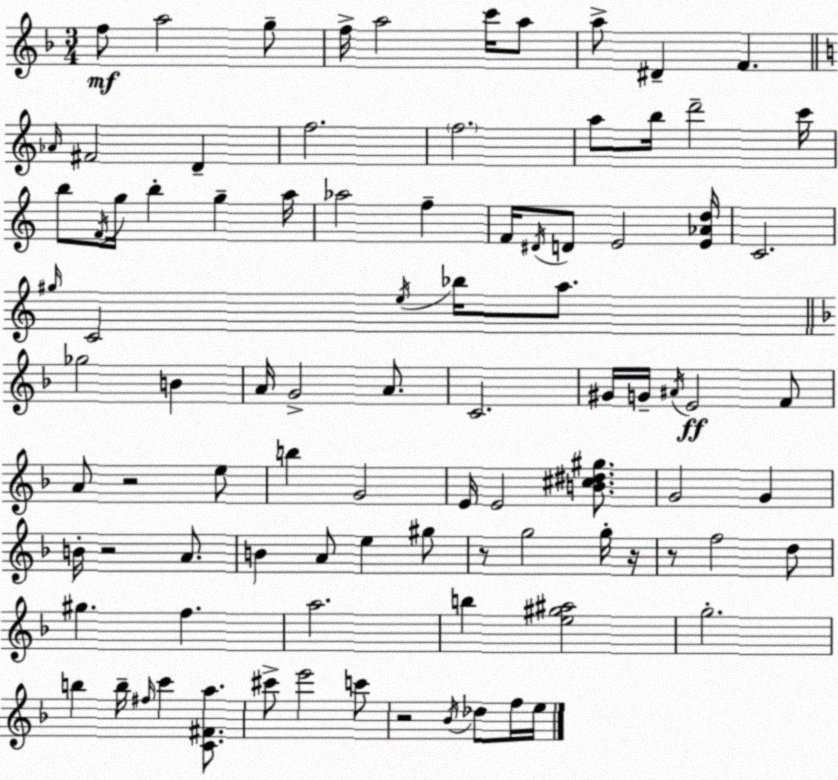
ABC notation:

X:1
T:
M:3/4
L:1/8
K:Dm
!mf!f a4 !tenuto!g | !accent!f/2 a4 c'/2 a | !accent!a !tenuto!^D2 F3 ||
K:C
{_A/2} ^F4 !tenuto!D2 | f6 | f6 | a b/2 !tenuto!d'4 c'/2 |
b {/F/2} g/2 .b2 !tenuto!g2 a/2 | _a4 !tenuto!f2 | F/2 {/^D/2} =D E4 [E_A=d]/2 | C6 |
{^g/2} C4 {/e/2} _b/2 a3/2 ||
K:F
_g4 =B2 | A/2 !accent!G4 A3/2 | C6 | ^G/2 !tenuto!=G/2 {/^A/2} !ff!E4 F |
A z4 e | =b2 G4 | E/2 E4 [=B^c^d^g]3/2 | G4 G2 |
.=B/2 z4 A3/2 | =B2 A e2 ^g | z g4 .g/2 z/2 | z f4 d |
^g3 f3 | a6 | =b2 [e^g^a]4 | .g6 |
=b2 !tenuto!=b/2 {^f/2} c'2 [C^Fa]3/2 | !accent!^c' e'4 =c' | z4 {/B/2} _d f/2 e/2 |]